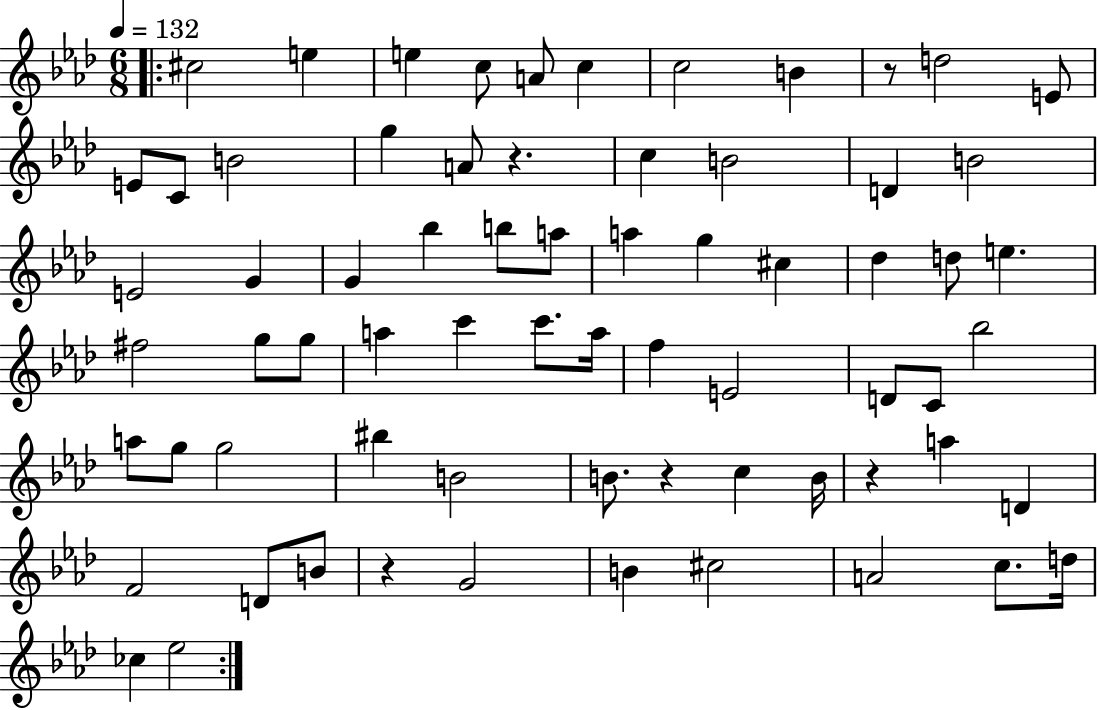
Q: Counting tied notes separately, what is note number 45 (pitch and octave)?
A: G5